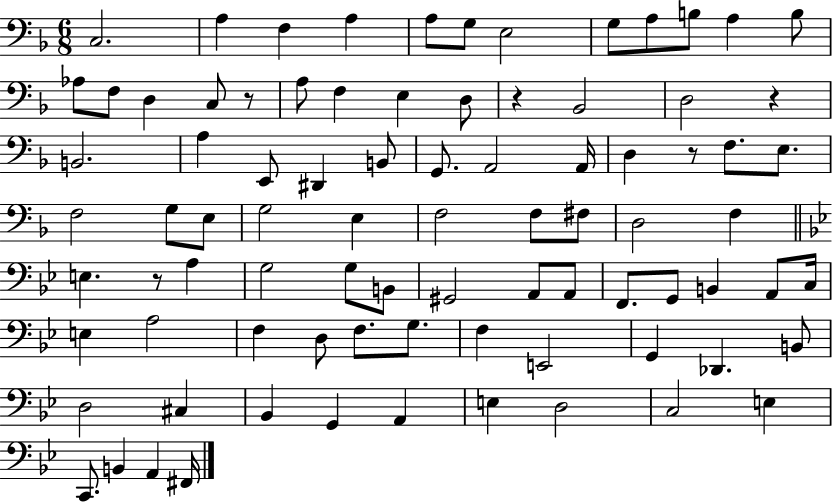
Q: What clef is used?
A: bass